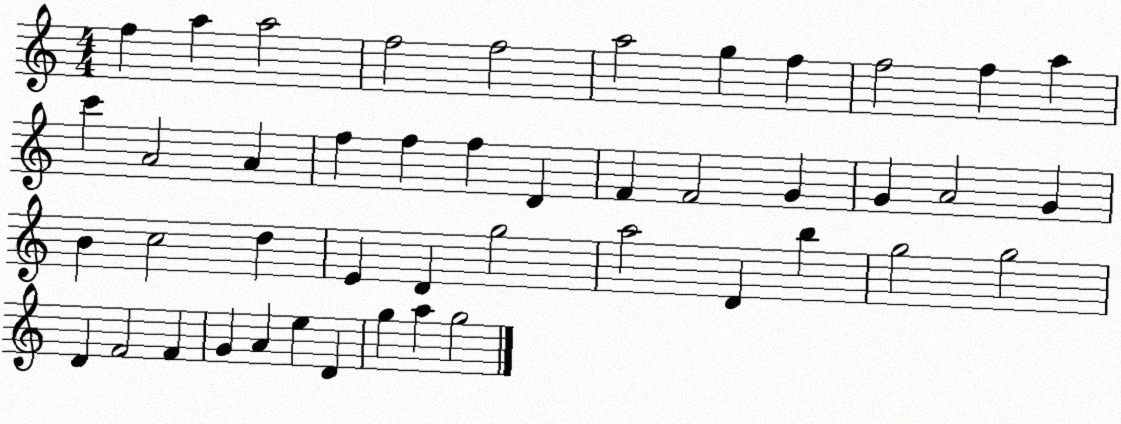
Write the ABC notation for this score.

X:1
T:
M:4/4
L:1/8
K:C
f2 a2 a4 | f4 f4 | a4 g2 f2 | f4 f2 a2 |
c'2 A4 A2 | f2 f2 f2 D2 | F2 F4 G2 | G2 A4 G2 |
B2 c4 d2 | E2 D2 g4 | a4 D2 b2 | g4 g4 |
D2 F4 F2 | G2 A2 e2 D2 | g2 a2 g4 |]